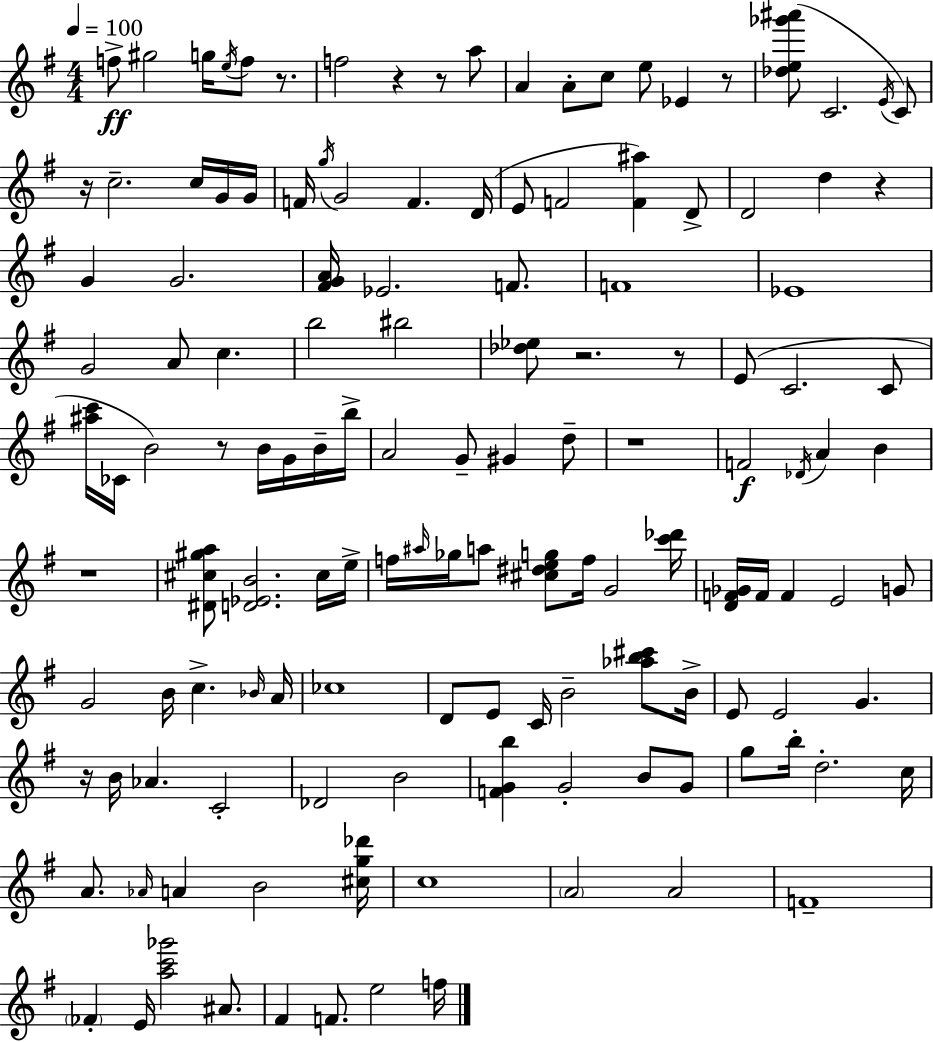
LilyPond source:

{
  \clef treble
  \numericTimeSignature
  \time 4/4
  \key g \major
  \tempo 4 = 100
  f''8->\ff gis''2 g''16 \acciaccatura { e''16 } f''8 r8. | f''2 r4 r8 a''8 | a'4 a'8-. c''8 e''8 ees'4 r8 | <des'' e'' ges''' ais'''>8( c'2. \acciaccatura { e'16 } c'8) | \break r16 c''2.-- c''16 g'16 g'16 | f'16 \acciaccatura { g''16 } g'2 f'4. d'16( | e'8 f'2 <f' ais''>4) d'8-> | d'2 d''4 r4 | \break g'4 g'2. | <fis' g' a'>16 ees'2. f'8. | f'1 | ees'1 | \break g'2 a'8 c''4. | b''2 bis''2 | <des'' ees''>8 r2. r8 | e'8( c'2. c'8 | \break <ais'' c'''>16 ces'16 b'2) r8 b'16 g'16 b'16-- b''16-> | a'2 g'8-- gis'4 d''8-- | r1 | f'2\f \acciaccatura { des'16 } a'4 b'4 | \break r1 | <dis' cis'' gis'' a''>8 <d' ees' b'>2. cis''16 e''16-> | f''16 \grace { ais''16 } ges''16 a''8 <cis'' dis'' e'' g''>8 f''16 g'2 <c''' des'''>16 | <d' f' ges'>16 f'16 f'4 e'2 g'8 | \break g'2 b'16 c''4.-> \grace { bes'16 } a'16 | ces''1 | d'8 e'8 c'16 b'2-- <aes'' b'' cis'''>8 b'16-> | e'8 e'2 g'4. | \break r16 b'16 aes'4. c'2-. | des'2 b'2 | <f' g' b''>4 g'2-. b'8 g'8 | g''8 b''16-. d''2.-. c''16 | \break a'8. \grace { aes'16 } a'4 b'2 <cis'' g'' des'''>16 | c''1 | \parenthesize a'2 a'2 | f'1-- | \break \parenthesize fes'4-. e'16 <a'' c''' ges'''>2 ais'8. | fis'4 f'8. e''2 f''16 | \bar "|."
}